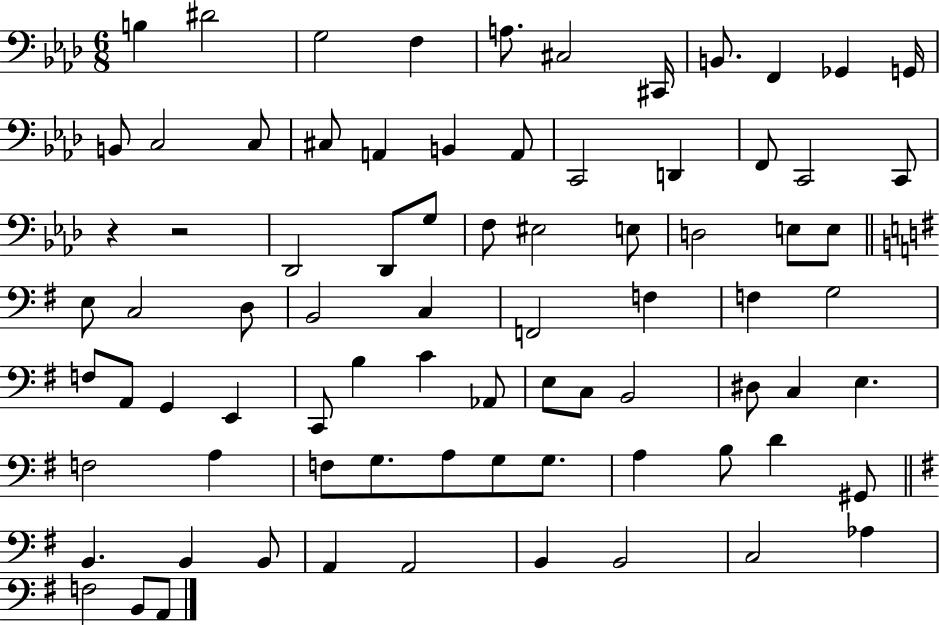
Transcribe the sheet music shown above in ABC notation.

X:1
T:
M:6/8
L:1/8
K:Ab clef=bass
=B,2 ^D4 | G,4 F,2 | =A,3/2 ^C,4 ^C,,/2 | =B,,3/2 F,,2 _G,,2 =G,,/2 |
=B,, C,4 C, | ^C, =A,,2 =B,,2 =A,, | C,,4 =D,,2 | F,, C,,4 C,, |
z2 z4 | D,,4 D,, G, | F, ^E,4 =E, | =D,4 =E, =E, ||
K:G clef=bass
E, C,4 D, | B,,4 C,2 | =F,,4 =F,2 | =F,2 G,4 |
=F, A,, G,,2 E,,2 | C,, B,2 C2 _A,, | E, C, B,,4 | ^D, C,2 E,3 |
=F,4 A,2 | =F, G,3/2 A, G, G,3/2 | A,2 B, D2 ^G,, ||
K:Em clef=bass
B,,3 B,,2 B,, | A,,2 A,,4 | B,,2 B,,4 | C,4 _A,2 |
=F,4 B,, A,, |]